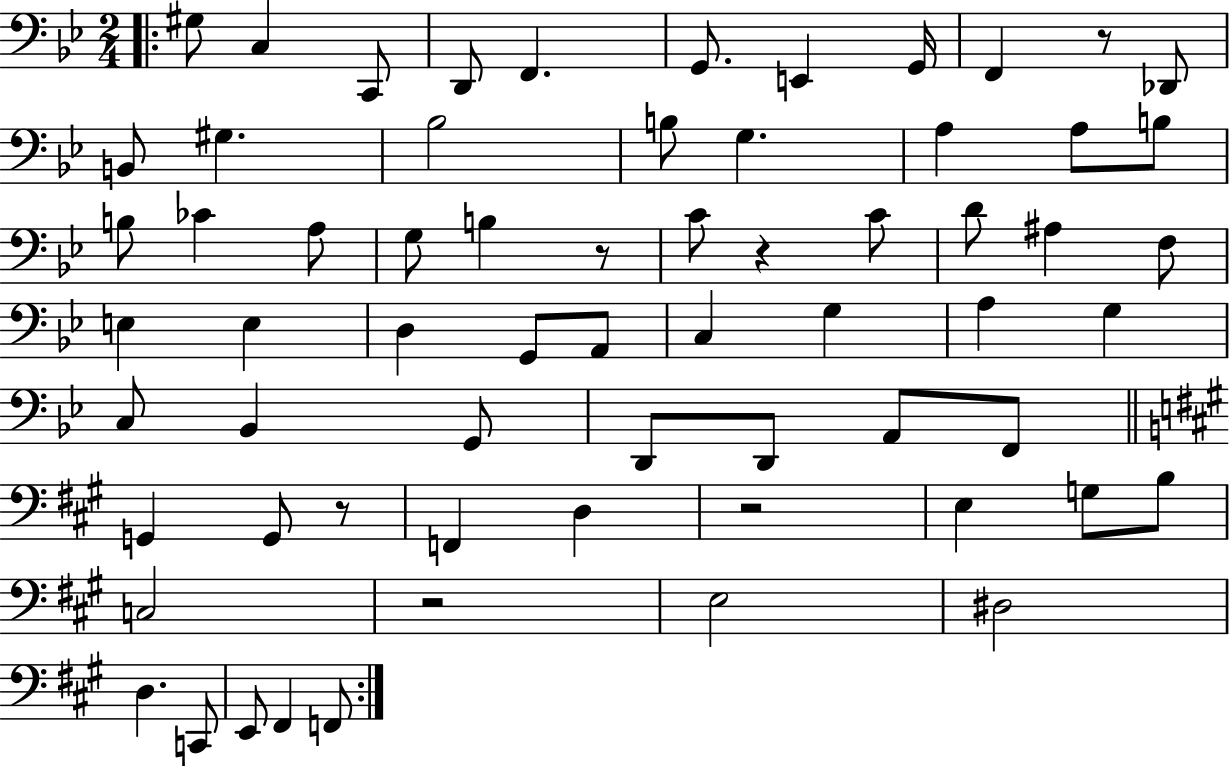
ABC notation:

X:1
T:
M:2/4
L:1/8
K:Bb clef=bass
|: ^G, C,2 C,, | D,, F,,3 | G,,3/2 =E,,2 G,,/2 | F,,2 z _D,, |
=B,, ^G,3 | B,4 | =B, G,3 | A,2 A, =B, |
=B, _C2 A, | G, =B,2 z | C z2 C | D ^A,2 F, |
=E,2 =E,2 | D,2 G,, A,, | C,2 G,2 | A,2 G,2 |
C, B,,2 G,, | D,, D,, A,, F,, ||
K:A clef=bass
=G,,2 =G,, z | =F,,2 D,2 | z4 | E,2 =G, B, |
=C,4 | z4 | E,4 | ^D,4 |
D,3 =C,, | E,, F,,2 =F,, :|